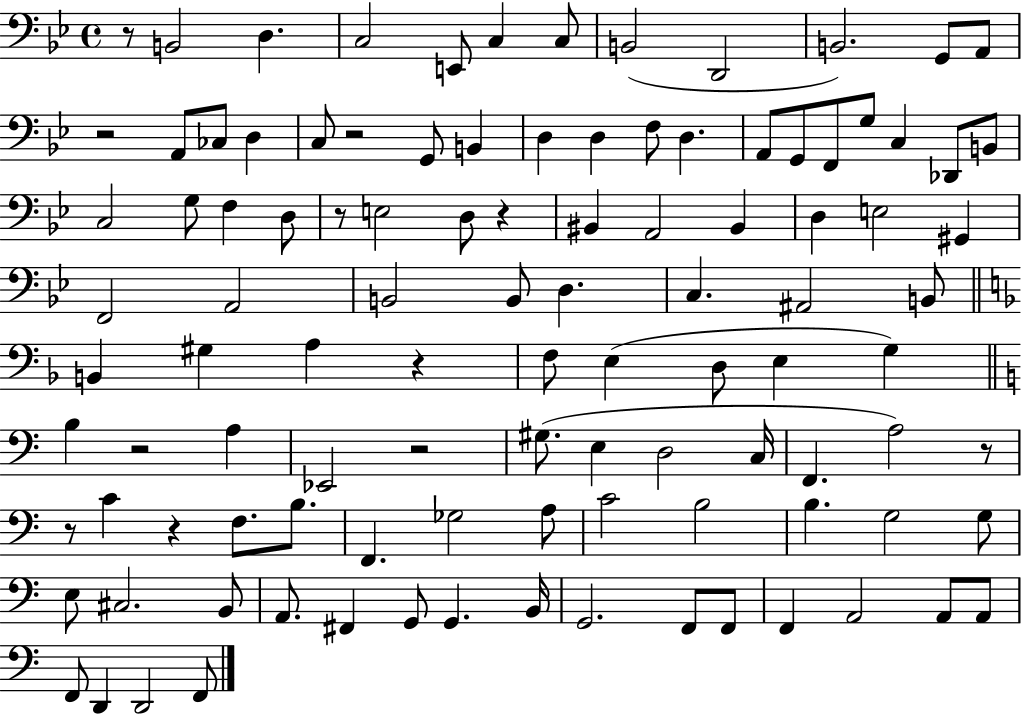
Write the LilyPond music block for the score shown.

{
  \clef bass
  \time 4/4
  \defaultTimeSignature
  \key bes \major
  r8 b,2 d4. | c2 e,8 c4 c8 | b,2( d,2 | b,2.) g,8 a,8 | \break r2 a,8 ces8 d4 | c8 r2 g,8 b,4 | d4 d4 f8 d4. | a,8 g,8 f,8 g8 c4 des,8 b,8 | \break c2 g8 f4 d8 | r8 e2 d8 r4 | bis,4 a,2 bis,4 | d4 e2 gis,4 | \break f,2 a,2 | b,2 b,8 d4. | c4. ais,2 b,8 | \bar "||" \break \key f \major b,4 gis4 a4 r4 | f8 e4( d8 e4 g4) | \bar "||" \break \key a \minor b4 r2 a4 | ees,2 r2 | gis8.( e4 d2 c16 | f,4. a2) r8 | \break r8 c'4 r4 f8. b8. | f,4. ges2 a8 | c'2 b2 | b4. g2 g8 | \break e8 cis2. b,8 | a,8. fis,4 g,8 g,4. b,16 | g,2. f,8 f,8 | f,4 a,2 a,8 a,8 | \break f,8 d,4 d,2 f,8 | \bar "|."
}